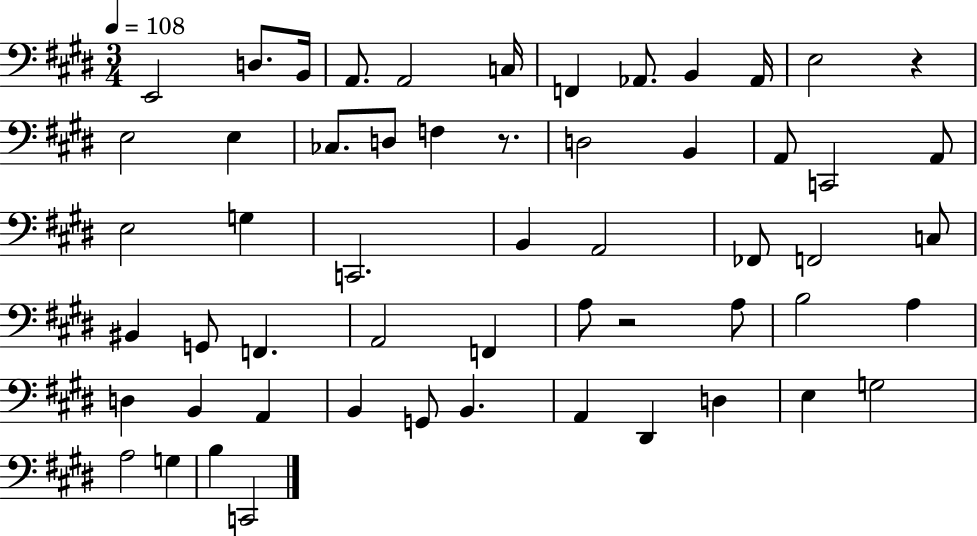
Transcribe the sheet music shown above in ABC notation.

X:1
T:
M:3/4
L:1/8
Q:1/4=108
K:E clef=bass
E,,4 =D,3/2 B,,/2 | A,,3/2 A,,4 =C,/2 | =F,,2 _A,,3/2 B,,2 _A,,/2 | E,4 z2 |
E,4 E,2 | _C,3/2 =D, =F,2 z3/2 | =D,4 B,,2 | A,, =C,,4 A,, |
E,4 =G,2 | =C,,6 | B,,2 A,,4 | _F,, =F,,4 =C, |
^B,,2 =G,, =F,,3 | A,,4 =F,,2 | A, z4 A, | B,4 A,2 |
=D,2 B,,2 A,,2 | B,,2 =G,, B,,3 | A,,2 D,,2 =D,2 | E,2 =G,4 |
A,4 =G,2 | B,2 =C,,4 |]